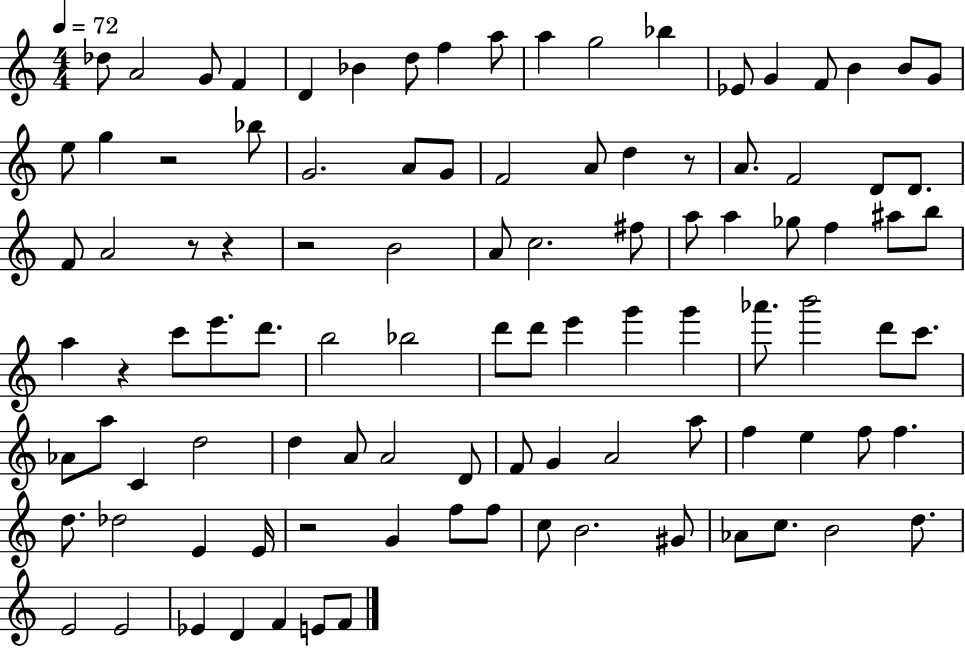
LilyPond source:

{
  \clef treble
  \numericTimeSignature
  \time 4/4
  \key c \major
  \tempo 4 = 72
  des''8 a'2 g'8 f'4 | d'4 bes'4 d''8 f''4 a''8 | a''4 g''2 bes''4 | ees'8 g'4 f'8 b'4 b'8 g'8 | \break e''8 g''4 r2 bes''8 | g'2. a'8 g'8 | f'2 a'8 d''4 r8 | a'8. f'2 d'8 d'8. | \break f'8 a'2 r8 r4 | r2 b'2 | a'8 c''2. fis''8 | a''8 a''4 ges''8 f''4 ais''8 b''8 | \break a''4 r4 c'''8 e'''8. d'''8. | b''2 bes''2 | d'''8 d'''8 e'''4 g'''4 g'''4 | aes'''8. b'''2 d'''8 c'''8. | \break aes'8 a''8 c'4 d''2 | d''4 a'8 a'2 d'8 | f'8 g'4 a'2 a''8 | f''4 e''4 f''8 f''4. | \break d''8. des''2 e'4 e'16 | r2 g'4 f''8 f''8 | c''8 b'2. gis'8 | aes'8 c''8. b'2 d''8. | \break e'2 e'2 | ees'4 d'4 f'4 e'8 f'8 | \bar "|."
}